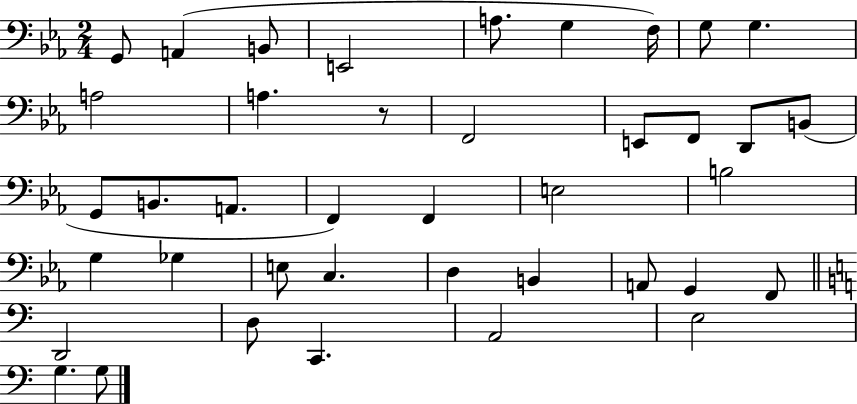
G2/e A2/q B2/e E2/h A3/e. G3/q F3/s G3/e G3/q. A3/h A3/q. R/e F2/h E2/e F2/e D2/e B2/e G2/e B2/e. A2/e. F2/q F2/q E3/h B3/h G3/q Gb3/q E3/e C3/q. D3/q B2/q A2/e G2/q F2/e D2/h D3/e C2/q. A2/h E3/h G3/q. G3/e